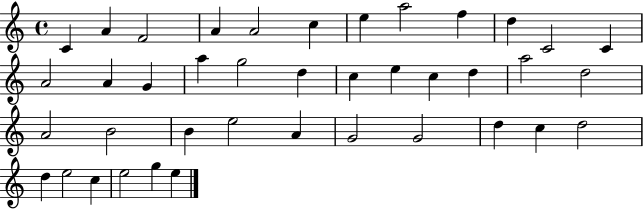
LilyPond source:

{
  \clef treble
  \time 4/4
  \defaultTimeSignature
  \key c \major
  c'4 a'4 f'2 | a'4 a'2 c''4 | e''4 a''2 f''4 | d''4 c'2 c'4 | \break a'2 a'4 g'4 | a''4 g''2 d''4 | c''4 e''4 c''4 d''4 | a''2 d''2 | \break a'2 b'2 | b'4 e''2 a'4 | g'2 g'2 | d''4 c''4 d''2 | \break d''4 e''2 c''4 | e''2 g''4 e''4 | \bar "|."
}